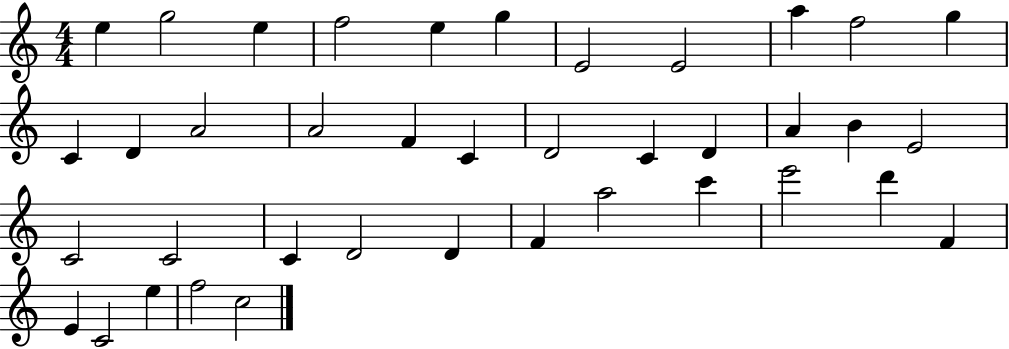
E5/q G5/h E5/q F5/h E5/q G5/q E4/h E4/h A5/q F5/h G5/q C4/q D4/q A4/h A4/h F4/q C4/q D4/h C4/q D4/q A4/q B4/q E4/h C4/h C4/h C4/q D4/h D4/q F4/q A5/h C6/q E6/h D6/q F4/q E4/q C4/h E5/q F5/h C5/h